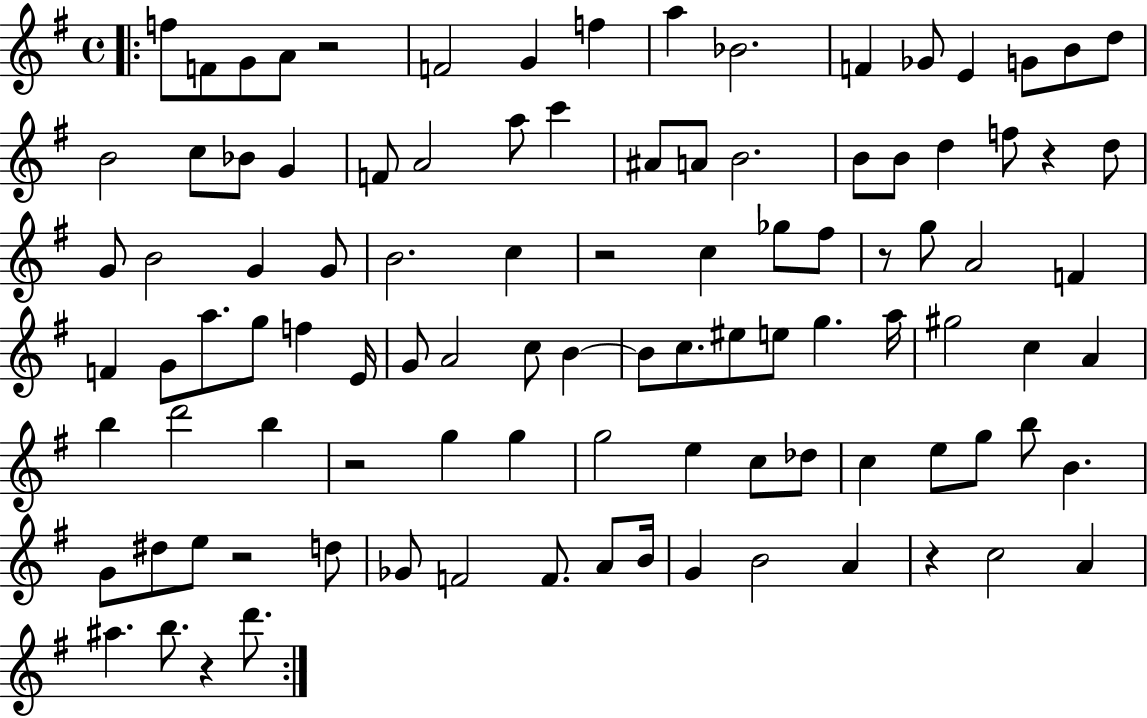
{
  \clef treble
  \time 4/4
  \defaultTimeSignature
  \key g \major
  \repeat volta 2 { \bar ".|:" f''8 f'8 g'8 a'8 r2 | f'2 g'4 f''4 | a''4 bes'2. | f'4 ges'8 e'4 g'8 b'8 d''8 | \break b'2 c''8 bes'8 g'4 | f'8 a'2 a''8 c'''4 | ais'8 a'8 b'2. | b'8 b'8 d''4 f''8 r4 d''8 | \break g'8 b'2 g'4 g'8 | b'2. c''4 | r2 c''4 ges''8 fis''8 | r8 g''8 a'2 f'4 | \break f'4 g'8 a''8. g''8 f''4 e'16 | g'8 a'2 c''8 b'4~ | b'8 c''8. eis''8 e''8 g''4. a''16 | gis''2 c''4 a'4 | \break b''4 d'''2 b''4 | r2 g''4 g''4 | g''2 e''4 c''8 des''8 | c''4 e''8 g''8 b''8 b'4. | \break g'8 dis''8 e''8 r2 d''8 | ges'8 f'2 f'8. a'8 b'16 | g'4 b'2 a'4 | r4 c''2 a'4 | \break ais''4. b''8. r4 d'''8. | }
}